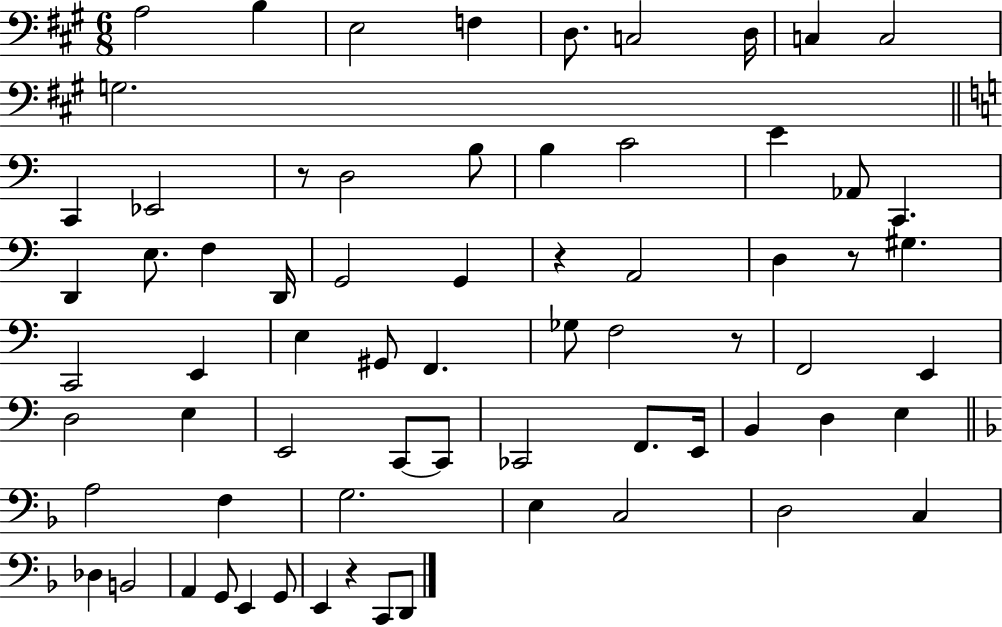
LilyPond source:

{
  \clef bass
  \numericTimeSignature
  \time 6/8
  \key a \major
  a2 b4 | e2 f4 | d8. c2 d16 | c4 c2 | \break g2. | \bar "||" \break \key a \minor c,4 ees,2 | r8 d2 b8 | b4 c'2 | e'4 aes,8 c,4. | \break d,4 e8. f4 d,16 | g,2 g,4 | r4 a,2 | d4 r8 gis4. | \break c,2 e,4 | e4 gis,8 f,4. | ges8 f2 r8 | f,2 e,4 | \break d2 e4 | e,2 c,8~ c,8 | ces,2 f,8. e,16 | b,4 d4 e4 | \break \bar "||" \break \key f \major a2 f4 | g2. | e4 c2 | d2 c4 | \break des4 b,2 | a,4 g,8 e,4 g,8 | e,4 r4 c,8 d,8 | \bar "|."
}